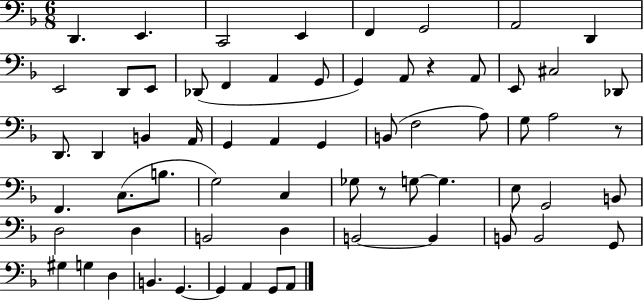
X:1
T:
M:6/8
L:1/8
K:F clef=bass
D,,3 E,,3 | C,,4 E,,2 | F,,2 G,,4 | A,,4 D,,2 |
E,,4 D,, E,, | (_D,, F,,2 A,,2 G,, | G,,2) A,, z2 A,, | E,, ^C,4 _D,, |
D,,3/2 D,,2 =B,,2 A,,/2 | G,,2 A,,2 G,,2 | (=B,, F,4 A,) | G, A,4 z |
F,,3 (C,3/2 =B,3/2 | G,4) C,2 | _G, z =G,- =G,3 | E, G,,4 =B,, |
D,4 D,2 | =B,,4 D,2 | =B,,4- =B,,2 | =B,, =B,,4 G,, |
^G,2 =G,2 D,2 | =B,,3 G,,3- | G,,2 A,,2 G,, A,, |]